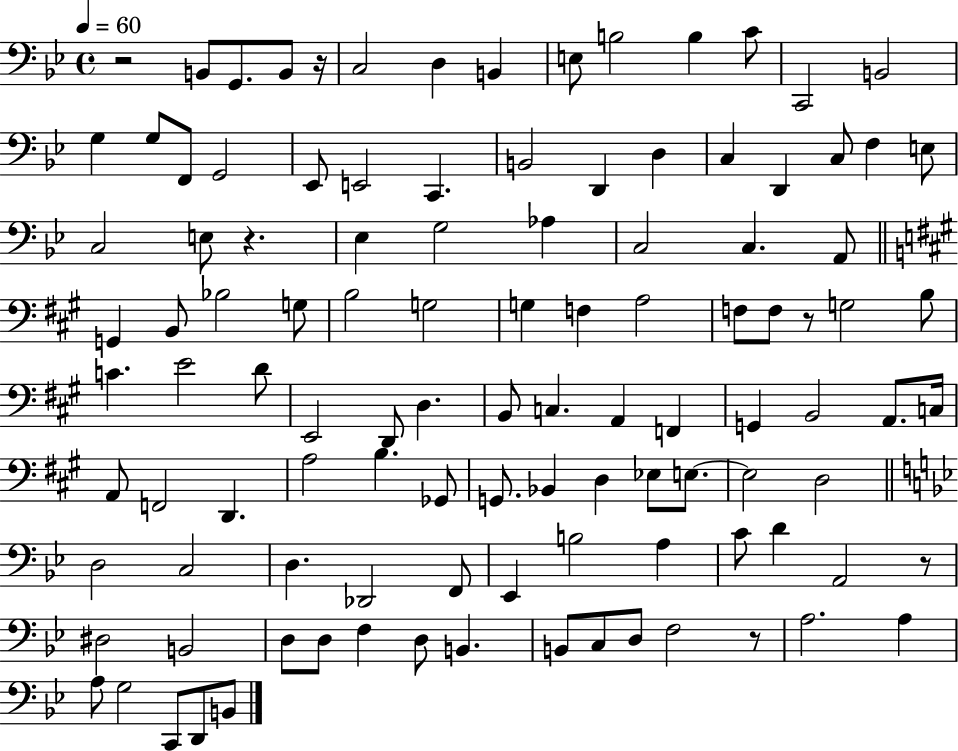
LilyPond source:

{
  \clef bass
  \time 4/4
  \defaultTimeSignature
  \key bes \major
  \tempo 4 = 60
  r2 b,8 g,8. b,8 r16 | c2 d4 b,4 | e8 b2 b4 c'8 | c,2 b,2 | \break g4 g8 f,8 g,2 | ees,8 e,2 c,4. | b,2 d,4 d4 | c4 d,4 c8 f4 e8 | \break c2 e8 r4. | ees4 g2 aes4 | c2 c4. a,8 | \bar "||" \break \key a \major g,4 b,8 bes2 g8 | b2 g2 | g4 f4 a2 | f8 f8 r8 g2 b8 | \break c'4. e'2 d'8 | e,2 d,8 d4. | b,8 c4. a,4 f,4 | g,4 b,2 a,8. c16 | \break a,8 f,2 d,4. | a2 b4. ges,8 | g,8. bes,4 d4 ees8 e8.~ | e2 d2 | \break \bar "||" \break \key g \minor d2 c2 | d4. des,2 f,8 | ees,4 b2 a4 | c'8 d'4 a,2 r8 | \break dis2 b,2 | d8 d8 f4 d8 b,4. | b,8 c8 d8 f2 r8 | a2. a4 | \break a8 g2 c,8 d,8 b,8 | \bar "|."
}